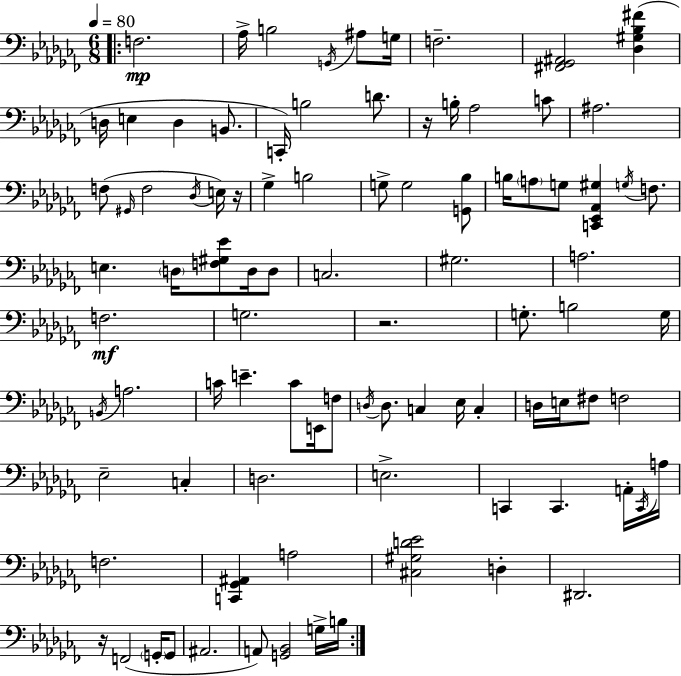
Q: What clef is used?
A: bass